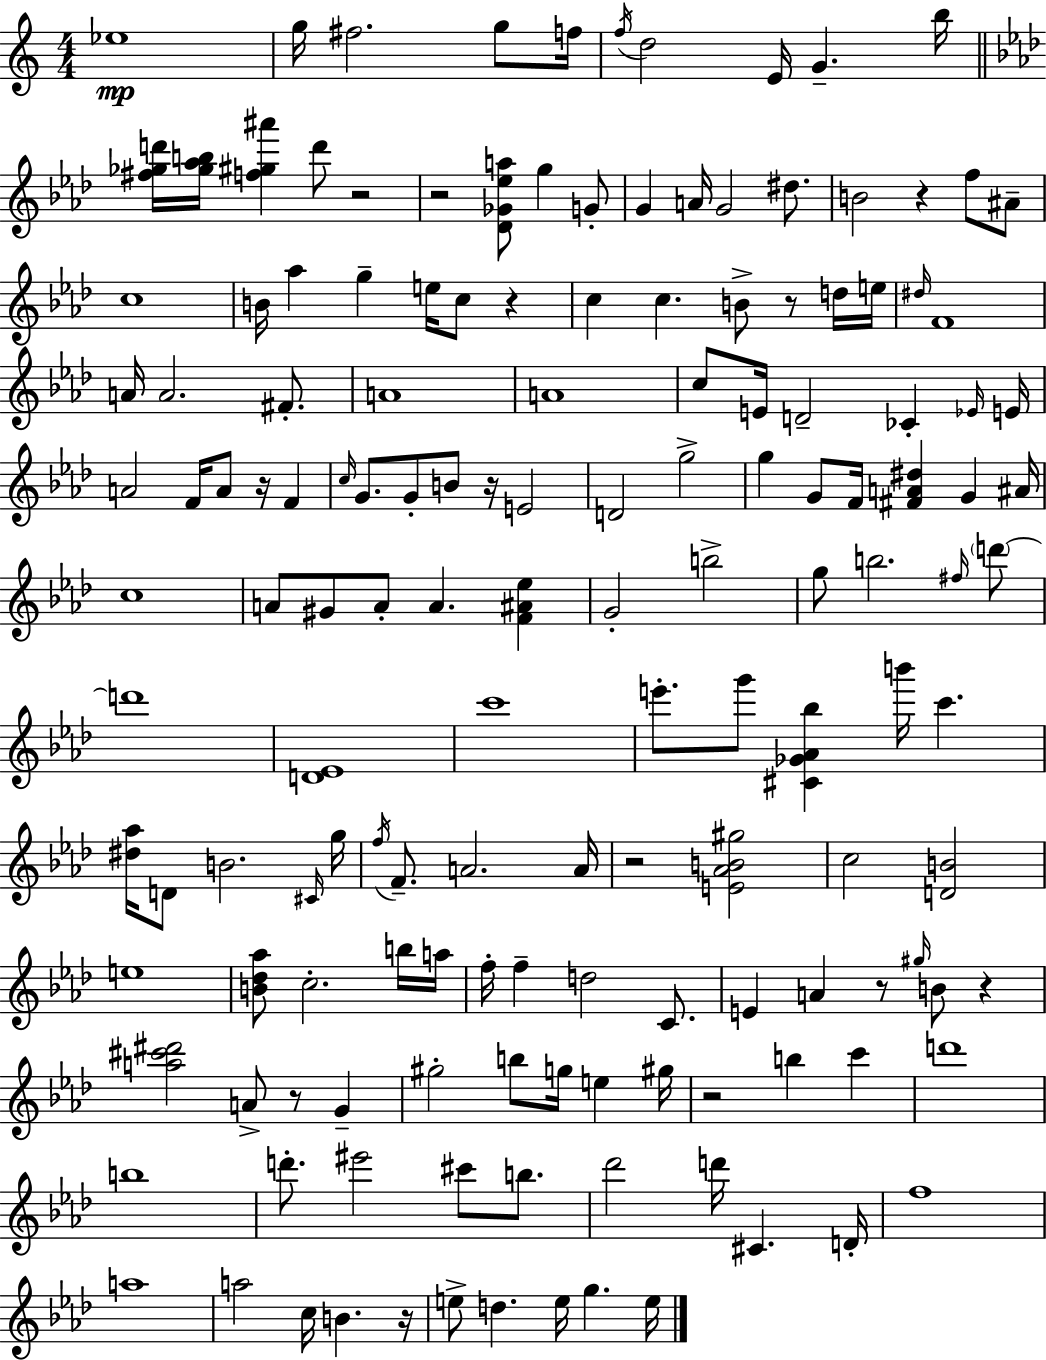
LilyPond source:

{
  \clef treble
  \numericTimeSignature
  \time 4/4
  \key a \minor
  ees''1\mp | g''16 fis''2. g''8 f''16 | \acciaccatura { f''16 } d''2 e'16 g'4.-- b''16 | \bar "||" \break \key aes \major <fis'' ges'' d'''>16 <ges'' aes'' b''>16 <f'' gis'' ais'''>4 d'''8 r2 | r2 <des' ges' ees'' a''>8 g''4 g'8-. | g'4 a'16 g'2 dis''8. | b'2 r4 f''8 ais'8-- | \break c''1 | b'16 aes''4 g''4-- e''16 c''8 r4 | c''4 c''4. b'8-> r8 d''16 e''16 | \grace { dis''16 } f'1 | \break a'16 a'2. fis'8.-. | a'1 | a'1 | c''8 e'16 d'2-- ces'4-. \grace { ees'16 } e'16 | \break a'2 f'16 a'8 r16 f'4 | \grace { c''16 } g'8. g'8-. b'8 r16 e'2 | d'2 g''2-> | g''4 g'8 f'16 <fis' a' dis''>4 g'4 ais'16 | \break c''1 | a'8 gis'8 a'8-. a'4. <f' ais' ees''>4 | g'2-. b''2-> | g''8 b''2. \grace { fis''16 } \parenthesize d'''8~ | \break d'''1 | <d' ees'>1 | c'''1 | e'''8.-. g'''8 <cis' ges' aes' bes''>4 b'''16 c'''4. | \break <dis'' aes''>16 d'8 b'2. \grace { cis'16 } g''16 | \acciaccatura { f''16 } f'8.-- a'2. a'16 | r2 <e' aes' b' gis''>2 | c''2 <d' b'>2 | \break e''1 | <b' des'' aes''>8 c''2.-. b''16 a''16 | f''16-. f''4-- d''2 c'8. | e'4 a'4 r8 \grace { gis''16 } b'8 r4 | \break <a'' cis''' dis'''>2 a'8-> r8 g'4-- | gis''2-. b''8 g''16 e''4 gis''16 | r2 b''4 c'''4 | d'''1 | \break b''1 | d'''8.-. eis'''2 cis'''8 b''8. | des'''2 d'''16 cis'4. d'16-. | f''1 | \break a''1 | a''2 c''16 b'4. r16 | e''8-> d''4. e''16 g''4. e''16 | \bar "|."
}